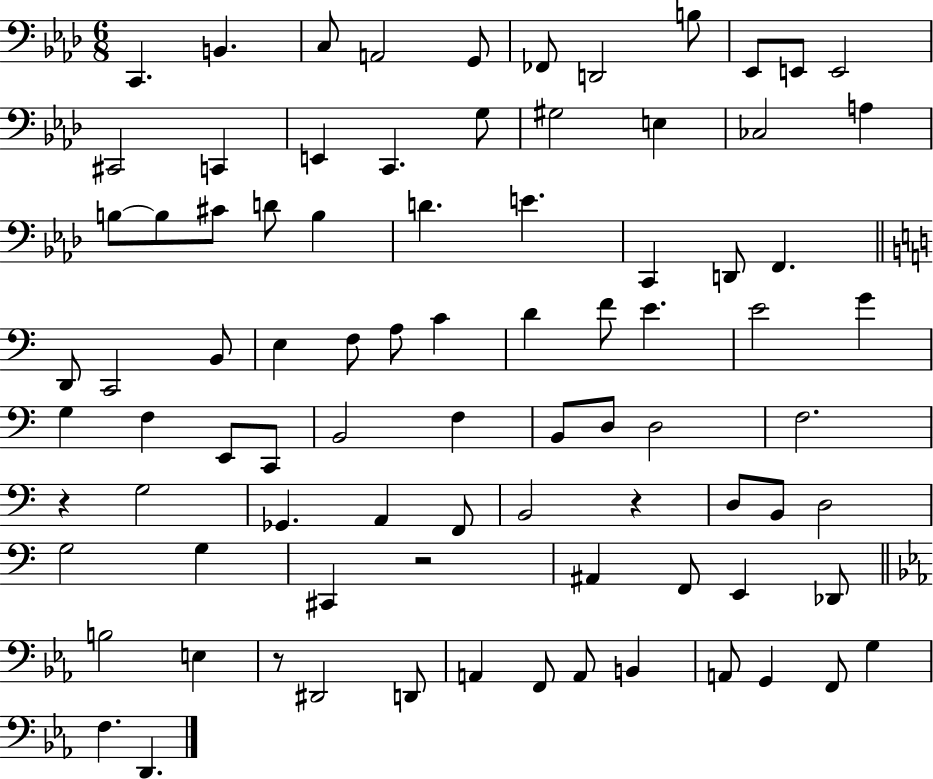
{
  \clef bass
  \numericTimeSignature
  \time 6/8
  \key aes \major
  c,4. b,4. | c8 a,2 g,8 | fes,8 d,2 b8 | ees,8 e,8 e,2 | \break cis,2 c,4 | e,4 c,4. g8 | gis2 e4 | ces2 a4 | \break b8~ b8 cis'8 d'8 b4 | d'4. e'4. | c,4 d,8 f,4. | \bar "||" \break \key a \minor d,8 c,2 b,8 | e4 f8 a8 c'4 | d'4 f'8 e'4. | e'2 g'4 | \break g4 f4 e,8 c,8 | b,2 f4 | b,8 d8 d2 | f2. | \break r4 g2 | ges,4. a,4 f,8 | b,2 r4 | d8 b,8 d2 | \break g2 g4 | cis,4 r2 | ais,4 f,8 e,4 des,8 | \bar "||" \break \key ees \major b2 e4 | r8 dis,2 d,8 | a,4 f,8 a,8 b,4 | a,8 g,4 f,8 g4 | \break f4. d,4. | \bar "|."
}